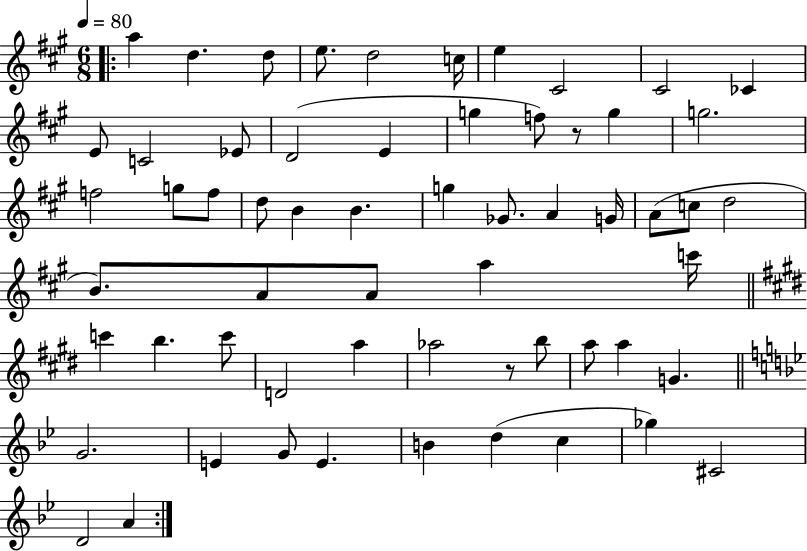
X:1
T:
M:6/8
L:1/8
Q:1/4=80
K:A
|: a2 d3 d | e3/2 d4 =c/2 | e2 C4 | C4 _C2 |
E =C4 _E | (D4 E2 | =g2 =f) z =g2 | =g6 |
=f4 =g =f | d B2 B3 | =g2 _G3/2 A2 =G/2 | (A =c d4 |
B3/2) A A a2 =c'/2 ||
K:E
=c'2 b3 =c' | =D4 a2 | _a4 z b | a a2 =G3 ||
K:Bb
G6 | =E2 G =E3 | =B2 (d2 c2 | _g2) ^C4 |
D4 A2 :|